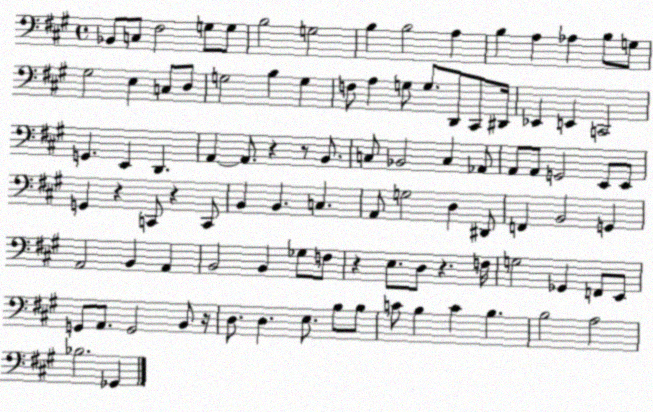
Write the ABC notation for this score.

X:1
T:
M:C
L:1/8
K:A clef=bass
_B,, =C, F,4 =G, =G, | B,4 =G,4 | B,2 B,4 A,2 | B,2 A,2 _A,2 B, =G, |
G,4 E,2 =C, D, | =G,4 B,2 =G,2 | =F, A,2 =G, =G,3/2 D,, C,, ^D,,/2 | _E,,2 =E,,2 =C,,4 |
=G,,3 E,,2 D,,3 | A,,2- A,,3/2 z2 z B,,3/2 | =C, _B,,4 =C,2 _A,, | A,, A,, =G,,4 E,, E,, |
=G,,2 z2 =C,, z2 =C,, | B,,2 B,,3 =C,3 | A,, =G,4 D,2 ^D,, | =F,,2 B,,4 =G,,2 |
A,,4 B,,2 A,,2 | B,,4 B,,2 _G, =F, | z2 E,3/2 D, z3 =F,/2 | =G,4 _G,,2 =F,, E,, |
=G,, A,,3/2 =G,,4 B,, z/2 | D,3/2 D,3 E,3/2 B, B, | =C B,2 =C2 B,3 | B,4 A,4 |
_B,6 _G,,2 |]